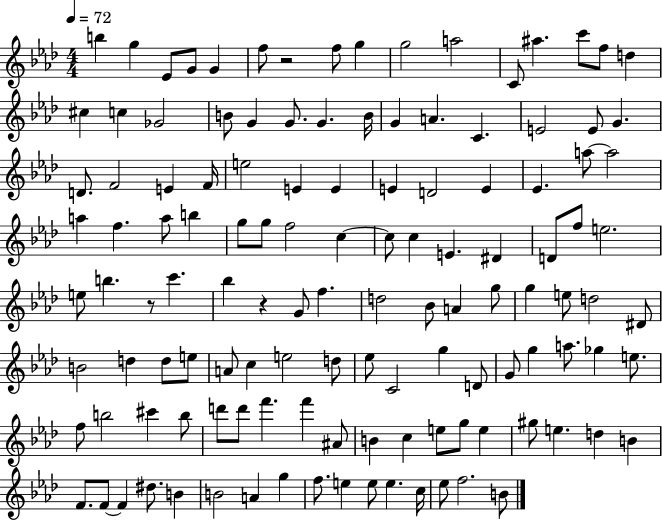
X:1
T:
M:4/4
L:1/8
Q:1/4=72
K:Ab
=b2 g2 E G G2 | f z4 f g2 | g4 =a4 | C ^a3 c' f =d2 |
^c2 =c2 _G4 | =B G2 G3/2 G3 =B/2 | G2 =A3 C3 | =E4 =E G3 |
=D3/2 F4 =E2 F/2 | =e4 =E2 =E2 | =E2 =D4 =E2 | E3 =a- =a4 |
=a2 f3 =a =b2 | g g f4 c2- | c c2 =E3 ^D2 | =D f =e6 |
=e =b3 z c'3 | b2 z2 G f3 | =d4 B =A2 g | g2 =e =d4 ^D |
=B4 =d2 =d =e | =A c2 =e4 =d | e C4 g2 =D | G g2 =a3/2 _g2 =e3/2 |
f =b4 ^c'2 =b | =d' =d' f'3 f'2 ^A | =B2 c2 =e g =e2 | ^g =e3 =d2 =B2 |
F3/2 F- F2 ^d3/2 =B2 | =B4 =A2 g2 | f3/2 =e2 =e =e3 c/2 | e f6 =B |]